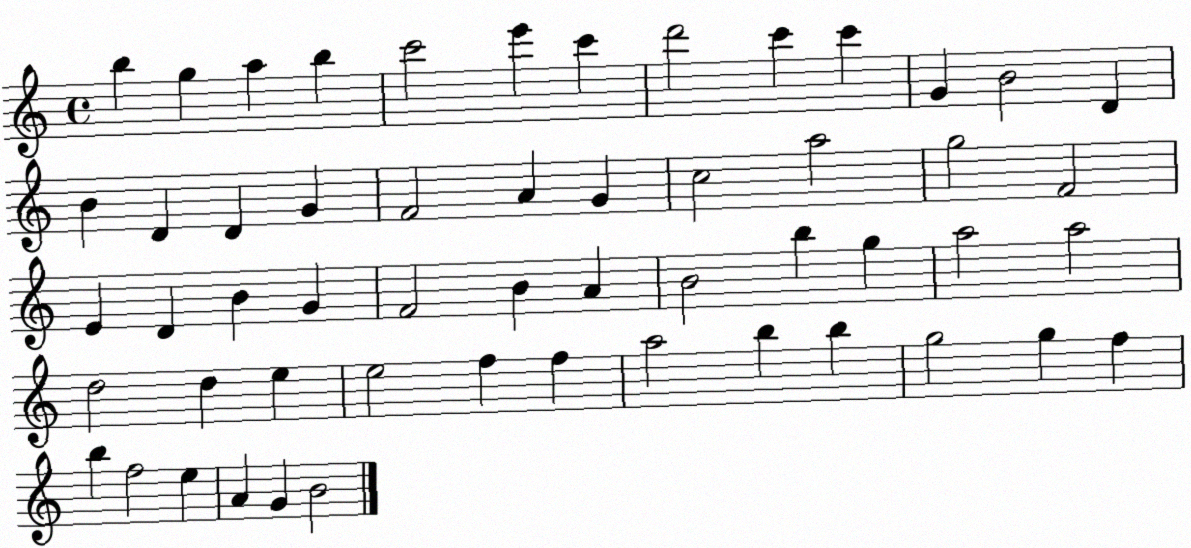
X:1
T:
M:C
L:1/8
K:C
b2 g2 a2 b2 | c'4 e'2 c'2 | d'4 c'2 c'2 | G2 B4 D2 |
B2 D2 D2 G2 | F4 A2 G2 | c4 a4 | g4 F4 |
E2 D2 B2 G2 | F4 B2 A2 | B4 b2 g2 | a4 a4 |
d4 d2 e2 | e4 f2 f2 | a4 b2 b2 | g4 g2 f2 |
b2 f4 e2 | A2 G2 B4 |]